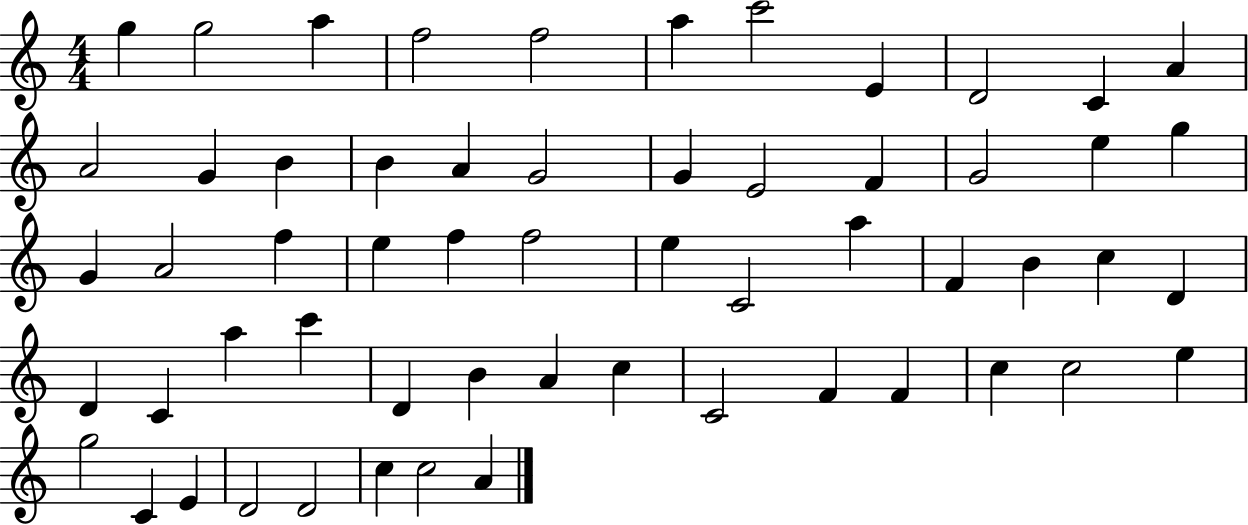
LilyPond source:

{
  \clef treble
  \numericTimeSignature
  \time 4/4
  \key c \major
  g''4 g''2 a''4 | f''2 f''2 | a''4 c'''2 e'4 | d'2 c'4 a'4 | \break a'2 g'4 b'4 | b'4 a'4 g'2 | g'4 e'2 f'4 | g'2 e''4 g''4 | \break g'4 a'2 f''4 | e''4 f''4 f''2 | e''4 c'2 a''4 | f'4 b'4 c''4 d'4 | \break d'4 c'4 a''4 c'''4 | d'4 b'4 a'4 c''4 | c'2 f'4 f'4 | c''4 c''2 e''4 | \break g''2 c'4 e'4 | d'2 d'2 | c''4 c''2 a'4 | \bar "|."
}